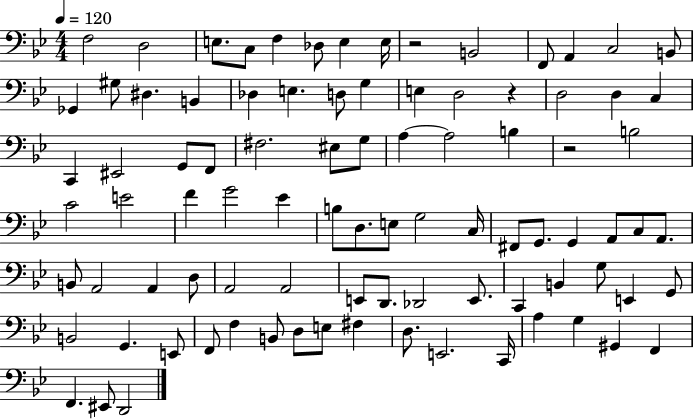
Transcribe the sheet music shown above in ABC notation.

X:1
T:
M:4/4
L:1/8
Q:1/4=120
K:Bb clef=bass
F,4 D,4 | =E,3/2 C, F,2 _D, =E,2 =E,/2 | z4 =B,,4 | F,, A,,2 C,4 =B,, |
_G,,2 ^G, ^D,3 =B,,2 | _D,2 =E,3 =D, G,2 | =E,2 D,4 z2 | D,4 D,2 C,2 |
C,,2 ^E,,4 G,, F,, | ^F,6 ^E, G, | A,2- A,4 =B,2 | z4 =B,4 |
C4 =E4 | F2 G4 E2 | =B, D,3/2 =E, G,4 C,/2 | ^F,, G,,3/2 G,,2 A,, C, A,,3/2 |
=B,, A,,4 A,,2 D, | A,,4 A,,4 | =E,, D,,3/2 _D,,4 =E,,3/2 | C,,2 =B,,2 G, =E,,2 G,, |
=B,,4 G,,3 =E,, | F,, F,2 =B,, D, =E, ^F,2 | D,3/2 =E,,6 C,,/2 | A,2 G,2 ^G,,2 F,,2 |
F,,3 ^E,, D,,4 |]